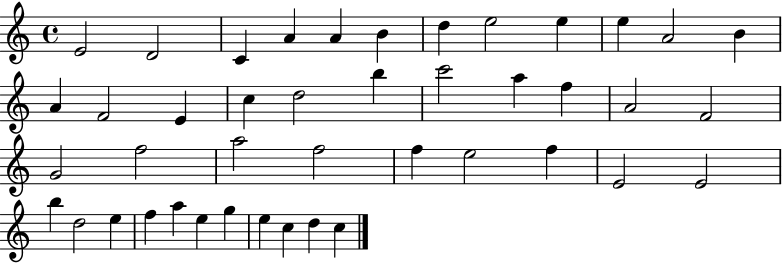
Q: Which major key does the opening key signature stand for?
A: C major